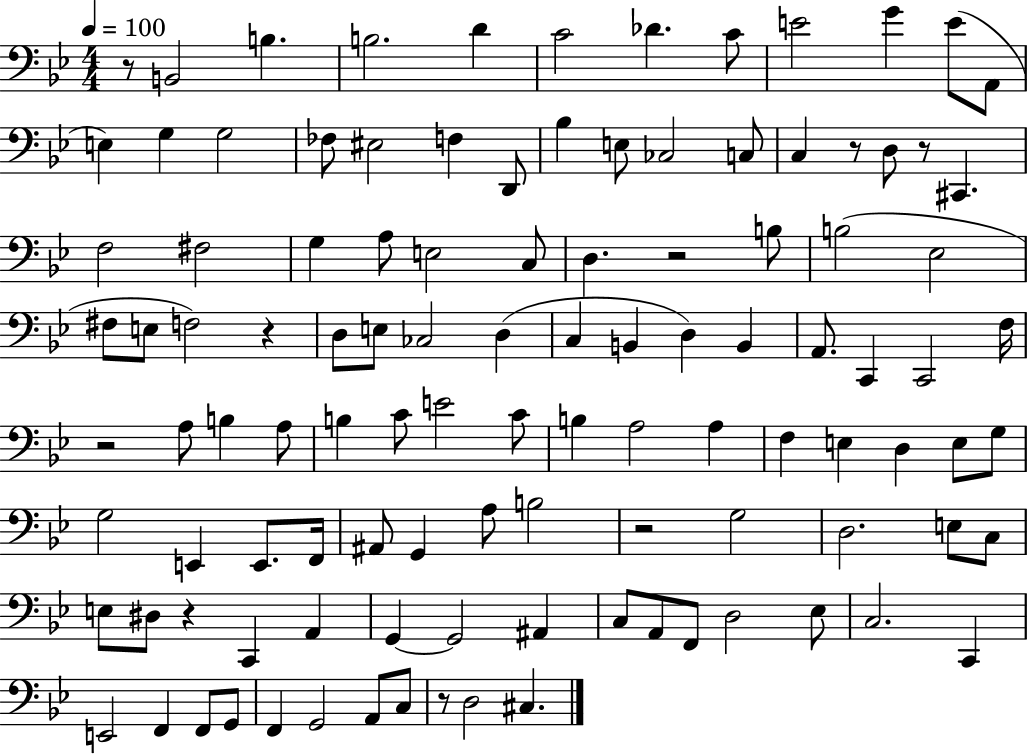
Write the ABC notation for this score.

X:1
T:
M:4/4
L:1/8
Q:1/4=100
K:Bb clef=bass
z =B,,4 =B,3 | =B,6 D2 | C4 _D3 C | =E4 G2 (=E A,, |
=E,2) G,2 G,4 | _F, ^E,4 =F,2 D,, | B,2 =E, _C,4 =C, | C,2 z D, z ^C,,3 |
F,4 ^F,4 | G,2 A, =E,4 C, | D,3 z4 =B, | (=B,4 E,4 |
^F, =E, =F,4) z2 | D, =E, _C,4 (D,2 | C,2 =B,,2 D,2) =B,,2 | A,,3/2 C,,2 C,,4 F,/2 |
z4 A, =B,2 A, | =B,2 C =E4 C | =B,2 A,4 A,2 | F,2 =E,2 D,2 =E, G, |
G,4 =E,,2 =E,,3/2 F,,/2 | ^A,, G,,2 =A, =B,4 | z4 G,4 | D,6 =E, C, |
=E, ^D, z2 C,,2 A,,2 | G,,2- G,,4 ^A,,2 | C, A,, F,, D,4 E, | C,6 C,,2 |
=E,,4 F,,2 F,, G,, | F,,2 G,,4 A,, C, | z D,4 ^C,3 |]